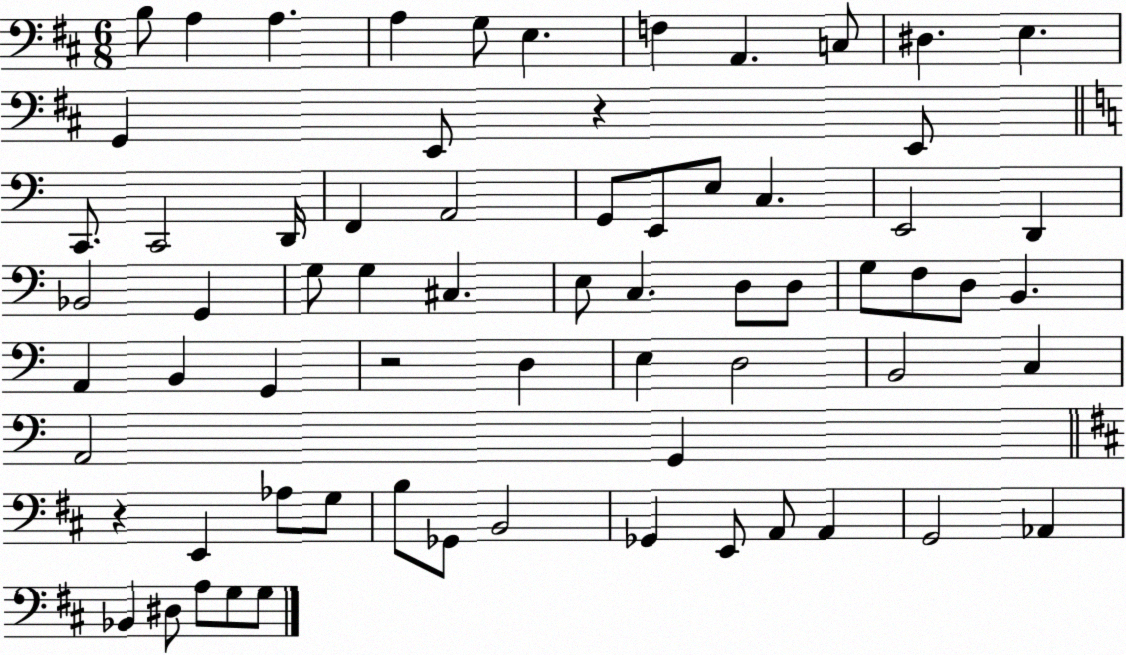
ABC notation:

X:1
T:
M:6/8
L:1/8
K:D clef=bass
B, A,2 A,3 | A,2 G, E,3 | =F,2 A,,3 =C, | ^D,3 E,3 |
G,,2 E,, z2 E,, ||
K:Am clef=bass
C,,3/2 C,,4 D,,/2 | F,,2 A,,4 | G,, E,, E, C,3 | E,,4 D,,2 |
_B,,4 G,,2 | G, G,2 ^C,3 | E, C,3 D, D, | G, F, D, B,,3 |
A,,2 B,,2 G,,2 | z4 D,2 | E,2 D,4 | B,,4 C,2 |
A,,4 G,,2 ||
K:D clef=bass
z2 E,,2 _A, G, | B, _G,, B,,4 | _G,,2 E,, A,, A,,2 | G,,4 _A,,2 |
_B,,2 ^D, A, G, G, |]